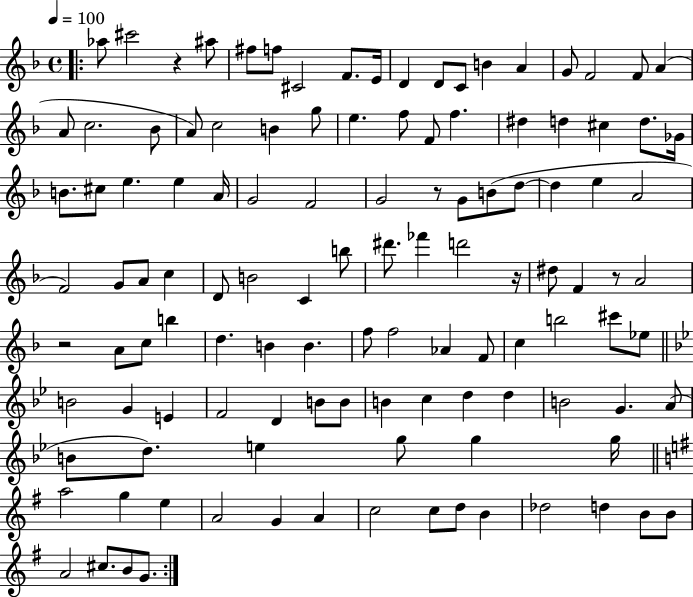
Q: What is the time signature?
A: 4/4